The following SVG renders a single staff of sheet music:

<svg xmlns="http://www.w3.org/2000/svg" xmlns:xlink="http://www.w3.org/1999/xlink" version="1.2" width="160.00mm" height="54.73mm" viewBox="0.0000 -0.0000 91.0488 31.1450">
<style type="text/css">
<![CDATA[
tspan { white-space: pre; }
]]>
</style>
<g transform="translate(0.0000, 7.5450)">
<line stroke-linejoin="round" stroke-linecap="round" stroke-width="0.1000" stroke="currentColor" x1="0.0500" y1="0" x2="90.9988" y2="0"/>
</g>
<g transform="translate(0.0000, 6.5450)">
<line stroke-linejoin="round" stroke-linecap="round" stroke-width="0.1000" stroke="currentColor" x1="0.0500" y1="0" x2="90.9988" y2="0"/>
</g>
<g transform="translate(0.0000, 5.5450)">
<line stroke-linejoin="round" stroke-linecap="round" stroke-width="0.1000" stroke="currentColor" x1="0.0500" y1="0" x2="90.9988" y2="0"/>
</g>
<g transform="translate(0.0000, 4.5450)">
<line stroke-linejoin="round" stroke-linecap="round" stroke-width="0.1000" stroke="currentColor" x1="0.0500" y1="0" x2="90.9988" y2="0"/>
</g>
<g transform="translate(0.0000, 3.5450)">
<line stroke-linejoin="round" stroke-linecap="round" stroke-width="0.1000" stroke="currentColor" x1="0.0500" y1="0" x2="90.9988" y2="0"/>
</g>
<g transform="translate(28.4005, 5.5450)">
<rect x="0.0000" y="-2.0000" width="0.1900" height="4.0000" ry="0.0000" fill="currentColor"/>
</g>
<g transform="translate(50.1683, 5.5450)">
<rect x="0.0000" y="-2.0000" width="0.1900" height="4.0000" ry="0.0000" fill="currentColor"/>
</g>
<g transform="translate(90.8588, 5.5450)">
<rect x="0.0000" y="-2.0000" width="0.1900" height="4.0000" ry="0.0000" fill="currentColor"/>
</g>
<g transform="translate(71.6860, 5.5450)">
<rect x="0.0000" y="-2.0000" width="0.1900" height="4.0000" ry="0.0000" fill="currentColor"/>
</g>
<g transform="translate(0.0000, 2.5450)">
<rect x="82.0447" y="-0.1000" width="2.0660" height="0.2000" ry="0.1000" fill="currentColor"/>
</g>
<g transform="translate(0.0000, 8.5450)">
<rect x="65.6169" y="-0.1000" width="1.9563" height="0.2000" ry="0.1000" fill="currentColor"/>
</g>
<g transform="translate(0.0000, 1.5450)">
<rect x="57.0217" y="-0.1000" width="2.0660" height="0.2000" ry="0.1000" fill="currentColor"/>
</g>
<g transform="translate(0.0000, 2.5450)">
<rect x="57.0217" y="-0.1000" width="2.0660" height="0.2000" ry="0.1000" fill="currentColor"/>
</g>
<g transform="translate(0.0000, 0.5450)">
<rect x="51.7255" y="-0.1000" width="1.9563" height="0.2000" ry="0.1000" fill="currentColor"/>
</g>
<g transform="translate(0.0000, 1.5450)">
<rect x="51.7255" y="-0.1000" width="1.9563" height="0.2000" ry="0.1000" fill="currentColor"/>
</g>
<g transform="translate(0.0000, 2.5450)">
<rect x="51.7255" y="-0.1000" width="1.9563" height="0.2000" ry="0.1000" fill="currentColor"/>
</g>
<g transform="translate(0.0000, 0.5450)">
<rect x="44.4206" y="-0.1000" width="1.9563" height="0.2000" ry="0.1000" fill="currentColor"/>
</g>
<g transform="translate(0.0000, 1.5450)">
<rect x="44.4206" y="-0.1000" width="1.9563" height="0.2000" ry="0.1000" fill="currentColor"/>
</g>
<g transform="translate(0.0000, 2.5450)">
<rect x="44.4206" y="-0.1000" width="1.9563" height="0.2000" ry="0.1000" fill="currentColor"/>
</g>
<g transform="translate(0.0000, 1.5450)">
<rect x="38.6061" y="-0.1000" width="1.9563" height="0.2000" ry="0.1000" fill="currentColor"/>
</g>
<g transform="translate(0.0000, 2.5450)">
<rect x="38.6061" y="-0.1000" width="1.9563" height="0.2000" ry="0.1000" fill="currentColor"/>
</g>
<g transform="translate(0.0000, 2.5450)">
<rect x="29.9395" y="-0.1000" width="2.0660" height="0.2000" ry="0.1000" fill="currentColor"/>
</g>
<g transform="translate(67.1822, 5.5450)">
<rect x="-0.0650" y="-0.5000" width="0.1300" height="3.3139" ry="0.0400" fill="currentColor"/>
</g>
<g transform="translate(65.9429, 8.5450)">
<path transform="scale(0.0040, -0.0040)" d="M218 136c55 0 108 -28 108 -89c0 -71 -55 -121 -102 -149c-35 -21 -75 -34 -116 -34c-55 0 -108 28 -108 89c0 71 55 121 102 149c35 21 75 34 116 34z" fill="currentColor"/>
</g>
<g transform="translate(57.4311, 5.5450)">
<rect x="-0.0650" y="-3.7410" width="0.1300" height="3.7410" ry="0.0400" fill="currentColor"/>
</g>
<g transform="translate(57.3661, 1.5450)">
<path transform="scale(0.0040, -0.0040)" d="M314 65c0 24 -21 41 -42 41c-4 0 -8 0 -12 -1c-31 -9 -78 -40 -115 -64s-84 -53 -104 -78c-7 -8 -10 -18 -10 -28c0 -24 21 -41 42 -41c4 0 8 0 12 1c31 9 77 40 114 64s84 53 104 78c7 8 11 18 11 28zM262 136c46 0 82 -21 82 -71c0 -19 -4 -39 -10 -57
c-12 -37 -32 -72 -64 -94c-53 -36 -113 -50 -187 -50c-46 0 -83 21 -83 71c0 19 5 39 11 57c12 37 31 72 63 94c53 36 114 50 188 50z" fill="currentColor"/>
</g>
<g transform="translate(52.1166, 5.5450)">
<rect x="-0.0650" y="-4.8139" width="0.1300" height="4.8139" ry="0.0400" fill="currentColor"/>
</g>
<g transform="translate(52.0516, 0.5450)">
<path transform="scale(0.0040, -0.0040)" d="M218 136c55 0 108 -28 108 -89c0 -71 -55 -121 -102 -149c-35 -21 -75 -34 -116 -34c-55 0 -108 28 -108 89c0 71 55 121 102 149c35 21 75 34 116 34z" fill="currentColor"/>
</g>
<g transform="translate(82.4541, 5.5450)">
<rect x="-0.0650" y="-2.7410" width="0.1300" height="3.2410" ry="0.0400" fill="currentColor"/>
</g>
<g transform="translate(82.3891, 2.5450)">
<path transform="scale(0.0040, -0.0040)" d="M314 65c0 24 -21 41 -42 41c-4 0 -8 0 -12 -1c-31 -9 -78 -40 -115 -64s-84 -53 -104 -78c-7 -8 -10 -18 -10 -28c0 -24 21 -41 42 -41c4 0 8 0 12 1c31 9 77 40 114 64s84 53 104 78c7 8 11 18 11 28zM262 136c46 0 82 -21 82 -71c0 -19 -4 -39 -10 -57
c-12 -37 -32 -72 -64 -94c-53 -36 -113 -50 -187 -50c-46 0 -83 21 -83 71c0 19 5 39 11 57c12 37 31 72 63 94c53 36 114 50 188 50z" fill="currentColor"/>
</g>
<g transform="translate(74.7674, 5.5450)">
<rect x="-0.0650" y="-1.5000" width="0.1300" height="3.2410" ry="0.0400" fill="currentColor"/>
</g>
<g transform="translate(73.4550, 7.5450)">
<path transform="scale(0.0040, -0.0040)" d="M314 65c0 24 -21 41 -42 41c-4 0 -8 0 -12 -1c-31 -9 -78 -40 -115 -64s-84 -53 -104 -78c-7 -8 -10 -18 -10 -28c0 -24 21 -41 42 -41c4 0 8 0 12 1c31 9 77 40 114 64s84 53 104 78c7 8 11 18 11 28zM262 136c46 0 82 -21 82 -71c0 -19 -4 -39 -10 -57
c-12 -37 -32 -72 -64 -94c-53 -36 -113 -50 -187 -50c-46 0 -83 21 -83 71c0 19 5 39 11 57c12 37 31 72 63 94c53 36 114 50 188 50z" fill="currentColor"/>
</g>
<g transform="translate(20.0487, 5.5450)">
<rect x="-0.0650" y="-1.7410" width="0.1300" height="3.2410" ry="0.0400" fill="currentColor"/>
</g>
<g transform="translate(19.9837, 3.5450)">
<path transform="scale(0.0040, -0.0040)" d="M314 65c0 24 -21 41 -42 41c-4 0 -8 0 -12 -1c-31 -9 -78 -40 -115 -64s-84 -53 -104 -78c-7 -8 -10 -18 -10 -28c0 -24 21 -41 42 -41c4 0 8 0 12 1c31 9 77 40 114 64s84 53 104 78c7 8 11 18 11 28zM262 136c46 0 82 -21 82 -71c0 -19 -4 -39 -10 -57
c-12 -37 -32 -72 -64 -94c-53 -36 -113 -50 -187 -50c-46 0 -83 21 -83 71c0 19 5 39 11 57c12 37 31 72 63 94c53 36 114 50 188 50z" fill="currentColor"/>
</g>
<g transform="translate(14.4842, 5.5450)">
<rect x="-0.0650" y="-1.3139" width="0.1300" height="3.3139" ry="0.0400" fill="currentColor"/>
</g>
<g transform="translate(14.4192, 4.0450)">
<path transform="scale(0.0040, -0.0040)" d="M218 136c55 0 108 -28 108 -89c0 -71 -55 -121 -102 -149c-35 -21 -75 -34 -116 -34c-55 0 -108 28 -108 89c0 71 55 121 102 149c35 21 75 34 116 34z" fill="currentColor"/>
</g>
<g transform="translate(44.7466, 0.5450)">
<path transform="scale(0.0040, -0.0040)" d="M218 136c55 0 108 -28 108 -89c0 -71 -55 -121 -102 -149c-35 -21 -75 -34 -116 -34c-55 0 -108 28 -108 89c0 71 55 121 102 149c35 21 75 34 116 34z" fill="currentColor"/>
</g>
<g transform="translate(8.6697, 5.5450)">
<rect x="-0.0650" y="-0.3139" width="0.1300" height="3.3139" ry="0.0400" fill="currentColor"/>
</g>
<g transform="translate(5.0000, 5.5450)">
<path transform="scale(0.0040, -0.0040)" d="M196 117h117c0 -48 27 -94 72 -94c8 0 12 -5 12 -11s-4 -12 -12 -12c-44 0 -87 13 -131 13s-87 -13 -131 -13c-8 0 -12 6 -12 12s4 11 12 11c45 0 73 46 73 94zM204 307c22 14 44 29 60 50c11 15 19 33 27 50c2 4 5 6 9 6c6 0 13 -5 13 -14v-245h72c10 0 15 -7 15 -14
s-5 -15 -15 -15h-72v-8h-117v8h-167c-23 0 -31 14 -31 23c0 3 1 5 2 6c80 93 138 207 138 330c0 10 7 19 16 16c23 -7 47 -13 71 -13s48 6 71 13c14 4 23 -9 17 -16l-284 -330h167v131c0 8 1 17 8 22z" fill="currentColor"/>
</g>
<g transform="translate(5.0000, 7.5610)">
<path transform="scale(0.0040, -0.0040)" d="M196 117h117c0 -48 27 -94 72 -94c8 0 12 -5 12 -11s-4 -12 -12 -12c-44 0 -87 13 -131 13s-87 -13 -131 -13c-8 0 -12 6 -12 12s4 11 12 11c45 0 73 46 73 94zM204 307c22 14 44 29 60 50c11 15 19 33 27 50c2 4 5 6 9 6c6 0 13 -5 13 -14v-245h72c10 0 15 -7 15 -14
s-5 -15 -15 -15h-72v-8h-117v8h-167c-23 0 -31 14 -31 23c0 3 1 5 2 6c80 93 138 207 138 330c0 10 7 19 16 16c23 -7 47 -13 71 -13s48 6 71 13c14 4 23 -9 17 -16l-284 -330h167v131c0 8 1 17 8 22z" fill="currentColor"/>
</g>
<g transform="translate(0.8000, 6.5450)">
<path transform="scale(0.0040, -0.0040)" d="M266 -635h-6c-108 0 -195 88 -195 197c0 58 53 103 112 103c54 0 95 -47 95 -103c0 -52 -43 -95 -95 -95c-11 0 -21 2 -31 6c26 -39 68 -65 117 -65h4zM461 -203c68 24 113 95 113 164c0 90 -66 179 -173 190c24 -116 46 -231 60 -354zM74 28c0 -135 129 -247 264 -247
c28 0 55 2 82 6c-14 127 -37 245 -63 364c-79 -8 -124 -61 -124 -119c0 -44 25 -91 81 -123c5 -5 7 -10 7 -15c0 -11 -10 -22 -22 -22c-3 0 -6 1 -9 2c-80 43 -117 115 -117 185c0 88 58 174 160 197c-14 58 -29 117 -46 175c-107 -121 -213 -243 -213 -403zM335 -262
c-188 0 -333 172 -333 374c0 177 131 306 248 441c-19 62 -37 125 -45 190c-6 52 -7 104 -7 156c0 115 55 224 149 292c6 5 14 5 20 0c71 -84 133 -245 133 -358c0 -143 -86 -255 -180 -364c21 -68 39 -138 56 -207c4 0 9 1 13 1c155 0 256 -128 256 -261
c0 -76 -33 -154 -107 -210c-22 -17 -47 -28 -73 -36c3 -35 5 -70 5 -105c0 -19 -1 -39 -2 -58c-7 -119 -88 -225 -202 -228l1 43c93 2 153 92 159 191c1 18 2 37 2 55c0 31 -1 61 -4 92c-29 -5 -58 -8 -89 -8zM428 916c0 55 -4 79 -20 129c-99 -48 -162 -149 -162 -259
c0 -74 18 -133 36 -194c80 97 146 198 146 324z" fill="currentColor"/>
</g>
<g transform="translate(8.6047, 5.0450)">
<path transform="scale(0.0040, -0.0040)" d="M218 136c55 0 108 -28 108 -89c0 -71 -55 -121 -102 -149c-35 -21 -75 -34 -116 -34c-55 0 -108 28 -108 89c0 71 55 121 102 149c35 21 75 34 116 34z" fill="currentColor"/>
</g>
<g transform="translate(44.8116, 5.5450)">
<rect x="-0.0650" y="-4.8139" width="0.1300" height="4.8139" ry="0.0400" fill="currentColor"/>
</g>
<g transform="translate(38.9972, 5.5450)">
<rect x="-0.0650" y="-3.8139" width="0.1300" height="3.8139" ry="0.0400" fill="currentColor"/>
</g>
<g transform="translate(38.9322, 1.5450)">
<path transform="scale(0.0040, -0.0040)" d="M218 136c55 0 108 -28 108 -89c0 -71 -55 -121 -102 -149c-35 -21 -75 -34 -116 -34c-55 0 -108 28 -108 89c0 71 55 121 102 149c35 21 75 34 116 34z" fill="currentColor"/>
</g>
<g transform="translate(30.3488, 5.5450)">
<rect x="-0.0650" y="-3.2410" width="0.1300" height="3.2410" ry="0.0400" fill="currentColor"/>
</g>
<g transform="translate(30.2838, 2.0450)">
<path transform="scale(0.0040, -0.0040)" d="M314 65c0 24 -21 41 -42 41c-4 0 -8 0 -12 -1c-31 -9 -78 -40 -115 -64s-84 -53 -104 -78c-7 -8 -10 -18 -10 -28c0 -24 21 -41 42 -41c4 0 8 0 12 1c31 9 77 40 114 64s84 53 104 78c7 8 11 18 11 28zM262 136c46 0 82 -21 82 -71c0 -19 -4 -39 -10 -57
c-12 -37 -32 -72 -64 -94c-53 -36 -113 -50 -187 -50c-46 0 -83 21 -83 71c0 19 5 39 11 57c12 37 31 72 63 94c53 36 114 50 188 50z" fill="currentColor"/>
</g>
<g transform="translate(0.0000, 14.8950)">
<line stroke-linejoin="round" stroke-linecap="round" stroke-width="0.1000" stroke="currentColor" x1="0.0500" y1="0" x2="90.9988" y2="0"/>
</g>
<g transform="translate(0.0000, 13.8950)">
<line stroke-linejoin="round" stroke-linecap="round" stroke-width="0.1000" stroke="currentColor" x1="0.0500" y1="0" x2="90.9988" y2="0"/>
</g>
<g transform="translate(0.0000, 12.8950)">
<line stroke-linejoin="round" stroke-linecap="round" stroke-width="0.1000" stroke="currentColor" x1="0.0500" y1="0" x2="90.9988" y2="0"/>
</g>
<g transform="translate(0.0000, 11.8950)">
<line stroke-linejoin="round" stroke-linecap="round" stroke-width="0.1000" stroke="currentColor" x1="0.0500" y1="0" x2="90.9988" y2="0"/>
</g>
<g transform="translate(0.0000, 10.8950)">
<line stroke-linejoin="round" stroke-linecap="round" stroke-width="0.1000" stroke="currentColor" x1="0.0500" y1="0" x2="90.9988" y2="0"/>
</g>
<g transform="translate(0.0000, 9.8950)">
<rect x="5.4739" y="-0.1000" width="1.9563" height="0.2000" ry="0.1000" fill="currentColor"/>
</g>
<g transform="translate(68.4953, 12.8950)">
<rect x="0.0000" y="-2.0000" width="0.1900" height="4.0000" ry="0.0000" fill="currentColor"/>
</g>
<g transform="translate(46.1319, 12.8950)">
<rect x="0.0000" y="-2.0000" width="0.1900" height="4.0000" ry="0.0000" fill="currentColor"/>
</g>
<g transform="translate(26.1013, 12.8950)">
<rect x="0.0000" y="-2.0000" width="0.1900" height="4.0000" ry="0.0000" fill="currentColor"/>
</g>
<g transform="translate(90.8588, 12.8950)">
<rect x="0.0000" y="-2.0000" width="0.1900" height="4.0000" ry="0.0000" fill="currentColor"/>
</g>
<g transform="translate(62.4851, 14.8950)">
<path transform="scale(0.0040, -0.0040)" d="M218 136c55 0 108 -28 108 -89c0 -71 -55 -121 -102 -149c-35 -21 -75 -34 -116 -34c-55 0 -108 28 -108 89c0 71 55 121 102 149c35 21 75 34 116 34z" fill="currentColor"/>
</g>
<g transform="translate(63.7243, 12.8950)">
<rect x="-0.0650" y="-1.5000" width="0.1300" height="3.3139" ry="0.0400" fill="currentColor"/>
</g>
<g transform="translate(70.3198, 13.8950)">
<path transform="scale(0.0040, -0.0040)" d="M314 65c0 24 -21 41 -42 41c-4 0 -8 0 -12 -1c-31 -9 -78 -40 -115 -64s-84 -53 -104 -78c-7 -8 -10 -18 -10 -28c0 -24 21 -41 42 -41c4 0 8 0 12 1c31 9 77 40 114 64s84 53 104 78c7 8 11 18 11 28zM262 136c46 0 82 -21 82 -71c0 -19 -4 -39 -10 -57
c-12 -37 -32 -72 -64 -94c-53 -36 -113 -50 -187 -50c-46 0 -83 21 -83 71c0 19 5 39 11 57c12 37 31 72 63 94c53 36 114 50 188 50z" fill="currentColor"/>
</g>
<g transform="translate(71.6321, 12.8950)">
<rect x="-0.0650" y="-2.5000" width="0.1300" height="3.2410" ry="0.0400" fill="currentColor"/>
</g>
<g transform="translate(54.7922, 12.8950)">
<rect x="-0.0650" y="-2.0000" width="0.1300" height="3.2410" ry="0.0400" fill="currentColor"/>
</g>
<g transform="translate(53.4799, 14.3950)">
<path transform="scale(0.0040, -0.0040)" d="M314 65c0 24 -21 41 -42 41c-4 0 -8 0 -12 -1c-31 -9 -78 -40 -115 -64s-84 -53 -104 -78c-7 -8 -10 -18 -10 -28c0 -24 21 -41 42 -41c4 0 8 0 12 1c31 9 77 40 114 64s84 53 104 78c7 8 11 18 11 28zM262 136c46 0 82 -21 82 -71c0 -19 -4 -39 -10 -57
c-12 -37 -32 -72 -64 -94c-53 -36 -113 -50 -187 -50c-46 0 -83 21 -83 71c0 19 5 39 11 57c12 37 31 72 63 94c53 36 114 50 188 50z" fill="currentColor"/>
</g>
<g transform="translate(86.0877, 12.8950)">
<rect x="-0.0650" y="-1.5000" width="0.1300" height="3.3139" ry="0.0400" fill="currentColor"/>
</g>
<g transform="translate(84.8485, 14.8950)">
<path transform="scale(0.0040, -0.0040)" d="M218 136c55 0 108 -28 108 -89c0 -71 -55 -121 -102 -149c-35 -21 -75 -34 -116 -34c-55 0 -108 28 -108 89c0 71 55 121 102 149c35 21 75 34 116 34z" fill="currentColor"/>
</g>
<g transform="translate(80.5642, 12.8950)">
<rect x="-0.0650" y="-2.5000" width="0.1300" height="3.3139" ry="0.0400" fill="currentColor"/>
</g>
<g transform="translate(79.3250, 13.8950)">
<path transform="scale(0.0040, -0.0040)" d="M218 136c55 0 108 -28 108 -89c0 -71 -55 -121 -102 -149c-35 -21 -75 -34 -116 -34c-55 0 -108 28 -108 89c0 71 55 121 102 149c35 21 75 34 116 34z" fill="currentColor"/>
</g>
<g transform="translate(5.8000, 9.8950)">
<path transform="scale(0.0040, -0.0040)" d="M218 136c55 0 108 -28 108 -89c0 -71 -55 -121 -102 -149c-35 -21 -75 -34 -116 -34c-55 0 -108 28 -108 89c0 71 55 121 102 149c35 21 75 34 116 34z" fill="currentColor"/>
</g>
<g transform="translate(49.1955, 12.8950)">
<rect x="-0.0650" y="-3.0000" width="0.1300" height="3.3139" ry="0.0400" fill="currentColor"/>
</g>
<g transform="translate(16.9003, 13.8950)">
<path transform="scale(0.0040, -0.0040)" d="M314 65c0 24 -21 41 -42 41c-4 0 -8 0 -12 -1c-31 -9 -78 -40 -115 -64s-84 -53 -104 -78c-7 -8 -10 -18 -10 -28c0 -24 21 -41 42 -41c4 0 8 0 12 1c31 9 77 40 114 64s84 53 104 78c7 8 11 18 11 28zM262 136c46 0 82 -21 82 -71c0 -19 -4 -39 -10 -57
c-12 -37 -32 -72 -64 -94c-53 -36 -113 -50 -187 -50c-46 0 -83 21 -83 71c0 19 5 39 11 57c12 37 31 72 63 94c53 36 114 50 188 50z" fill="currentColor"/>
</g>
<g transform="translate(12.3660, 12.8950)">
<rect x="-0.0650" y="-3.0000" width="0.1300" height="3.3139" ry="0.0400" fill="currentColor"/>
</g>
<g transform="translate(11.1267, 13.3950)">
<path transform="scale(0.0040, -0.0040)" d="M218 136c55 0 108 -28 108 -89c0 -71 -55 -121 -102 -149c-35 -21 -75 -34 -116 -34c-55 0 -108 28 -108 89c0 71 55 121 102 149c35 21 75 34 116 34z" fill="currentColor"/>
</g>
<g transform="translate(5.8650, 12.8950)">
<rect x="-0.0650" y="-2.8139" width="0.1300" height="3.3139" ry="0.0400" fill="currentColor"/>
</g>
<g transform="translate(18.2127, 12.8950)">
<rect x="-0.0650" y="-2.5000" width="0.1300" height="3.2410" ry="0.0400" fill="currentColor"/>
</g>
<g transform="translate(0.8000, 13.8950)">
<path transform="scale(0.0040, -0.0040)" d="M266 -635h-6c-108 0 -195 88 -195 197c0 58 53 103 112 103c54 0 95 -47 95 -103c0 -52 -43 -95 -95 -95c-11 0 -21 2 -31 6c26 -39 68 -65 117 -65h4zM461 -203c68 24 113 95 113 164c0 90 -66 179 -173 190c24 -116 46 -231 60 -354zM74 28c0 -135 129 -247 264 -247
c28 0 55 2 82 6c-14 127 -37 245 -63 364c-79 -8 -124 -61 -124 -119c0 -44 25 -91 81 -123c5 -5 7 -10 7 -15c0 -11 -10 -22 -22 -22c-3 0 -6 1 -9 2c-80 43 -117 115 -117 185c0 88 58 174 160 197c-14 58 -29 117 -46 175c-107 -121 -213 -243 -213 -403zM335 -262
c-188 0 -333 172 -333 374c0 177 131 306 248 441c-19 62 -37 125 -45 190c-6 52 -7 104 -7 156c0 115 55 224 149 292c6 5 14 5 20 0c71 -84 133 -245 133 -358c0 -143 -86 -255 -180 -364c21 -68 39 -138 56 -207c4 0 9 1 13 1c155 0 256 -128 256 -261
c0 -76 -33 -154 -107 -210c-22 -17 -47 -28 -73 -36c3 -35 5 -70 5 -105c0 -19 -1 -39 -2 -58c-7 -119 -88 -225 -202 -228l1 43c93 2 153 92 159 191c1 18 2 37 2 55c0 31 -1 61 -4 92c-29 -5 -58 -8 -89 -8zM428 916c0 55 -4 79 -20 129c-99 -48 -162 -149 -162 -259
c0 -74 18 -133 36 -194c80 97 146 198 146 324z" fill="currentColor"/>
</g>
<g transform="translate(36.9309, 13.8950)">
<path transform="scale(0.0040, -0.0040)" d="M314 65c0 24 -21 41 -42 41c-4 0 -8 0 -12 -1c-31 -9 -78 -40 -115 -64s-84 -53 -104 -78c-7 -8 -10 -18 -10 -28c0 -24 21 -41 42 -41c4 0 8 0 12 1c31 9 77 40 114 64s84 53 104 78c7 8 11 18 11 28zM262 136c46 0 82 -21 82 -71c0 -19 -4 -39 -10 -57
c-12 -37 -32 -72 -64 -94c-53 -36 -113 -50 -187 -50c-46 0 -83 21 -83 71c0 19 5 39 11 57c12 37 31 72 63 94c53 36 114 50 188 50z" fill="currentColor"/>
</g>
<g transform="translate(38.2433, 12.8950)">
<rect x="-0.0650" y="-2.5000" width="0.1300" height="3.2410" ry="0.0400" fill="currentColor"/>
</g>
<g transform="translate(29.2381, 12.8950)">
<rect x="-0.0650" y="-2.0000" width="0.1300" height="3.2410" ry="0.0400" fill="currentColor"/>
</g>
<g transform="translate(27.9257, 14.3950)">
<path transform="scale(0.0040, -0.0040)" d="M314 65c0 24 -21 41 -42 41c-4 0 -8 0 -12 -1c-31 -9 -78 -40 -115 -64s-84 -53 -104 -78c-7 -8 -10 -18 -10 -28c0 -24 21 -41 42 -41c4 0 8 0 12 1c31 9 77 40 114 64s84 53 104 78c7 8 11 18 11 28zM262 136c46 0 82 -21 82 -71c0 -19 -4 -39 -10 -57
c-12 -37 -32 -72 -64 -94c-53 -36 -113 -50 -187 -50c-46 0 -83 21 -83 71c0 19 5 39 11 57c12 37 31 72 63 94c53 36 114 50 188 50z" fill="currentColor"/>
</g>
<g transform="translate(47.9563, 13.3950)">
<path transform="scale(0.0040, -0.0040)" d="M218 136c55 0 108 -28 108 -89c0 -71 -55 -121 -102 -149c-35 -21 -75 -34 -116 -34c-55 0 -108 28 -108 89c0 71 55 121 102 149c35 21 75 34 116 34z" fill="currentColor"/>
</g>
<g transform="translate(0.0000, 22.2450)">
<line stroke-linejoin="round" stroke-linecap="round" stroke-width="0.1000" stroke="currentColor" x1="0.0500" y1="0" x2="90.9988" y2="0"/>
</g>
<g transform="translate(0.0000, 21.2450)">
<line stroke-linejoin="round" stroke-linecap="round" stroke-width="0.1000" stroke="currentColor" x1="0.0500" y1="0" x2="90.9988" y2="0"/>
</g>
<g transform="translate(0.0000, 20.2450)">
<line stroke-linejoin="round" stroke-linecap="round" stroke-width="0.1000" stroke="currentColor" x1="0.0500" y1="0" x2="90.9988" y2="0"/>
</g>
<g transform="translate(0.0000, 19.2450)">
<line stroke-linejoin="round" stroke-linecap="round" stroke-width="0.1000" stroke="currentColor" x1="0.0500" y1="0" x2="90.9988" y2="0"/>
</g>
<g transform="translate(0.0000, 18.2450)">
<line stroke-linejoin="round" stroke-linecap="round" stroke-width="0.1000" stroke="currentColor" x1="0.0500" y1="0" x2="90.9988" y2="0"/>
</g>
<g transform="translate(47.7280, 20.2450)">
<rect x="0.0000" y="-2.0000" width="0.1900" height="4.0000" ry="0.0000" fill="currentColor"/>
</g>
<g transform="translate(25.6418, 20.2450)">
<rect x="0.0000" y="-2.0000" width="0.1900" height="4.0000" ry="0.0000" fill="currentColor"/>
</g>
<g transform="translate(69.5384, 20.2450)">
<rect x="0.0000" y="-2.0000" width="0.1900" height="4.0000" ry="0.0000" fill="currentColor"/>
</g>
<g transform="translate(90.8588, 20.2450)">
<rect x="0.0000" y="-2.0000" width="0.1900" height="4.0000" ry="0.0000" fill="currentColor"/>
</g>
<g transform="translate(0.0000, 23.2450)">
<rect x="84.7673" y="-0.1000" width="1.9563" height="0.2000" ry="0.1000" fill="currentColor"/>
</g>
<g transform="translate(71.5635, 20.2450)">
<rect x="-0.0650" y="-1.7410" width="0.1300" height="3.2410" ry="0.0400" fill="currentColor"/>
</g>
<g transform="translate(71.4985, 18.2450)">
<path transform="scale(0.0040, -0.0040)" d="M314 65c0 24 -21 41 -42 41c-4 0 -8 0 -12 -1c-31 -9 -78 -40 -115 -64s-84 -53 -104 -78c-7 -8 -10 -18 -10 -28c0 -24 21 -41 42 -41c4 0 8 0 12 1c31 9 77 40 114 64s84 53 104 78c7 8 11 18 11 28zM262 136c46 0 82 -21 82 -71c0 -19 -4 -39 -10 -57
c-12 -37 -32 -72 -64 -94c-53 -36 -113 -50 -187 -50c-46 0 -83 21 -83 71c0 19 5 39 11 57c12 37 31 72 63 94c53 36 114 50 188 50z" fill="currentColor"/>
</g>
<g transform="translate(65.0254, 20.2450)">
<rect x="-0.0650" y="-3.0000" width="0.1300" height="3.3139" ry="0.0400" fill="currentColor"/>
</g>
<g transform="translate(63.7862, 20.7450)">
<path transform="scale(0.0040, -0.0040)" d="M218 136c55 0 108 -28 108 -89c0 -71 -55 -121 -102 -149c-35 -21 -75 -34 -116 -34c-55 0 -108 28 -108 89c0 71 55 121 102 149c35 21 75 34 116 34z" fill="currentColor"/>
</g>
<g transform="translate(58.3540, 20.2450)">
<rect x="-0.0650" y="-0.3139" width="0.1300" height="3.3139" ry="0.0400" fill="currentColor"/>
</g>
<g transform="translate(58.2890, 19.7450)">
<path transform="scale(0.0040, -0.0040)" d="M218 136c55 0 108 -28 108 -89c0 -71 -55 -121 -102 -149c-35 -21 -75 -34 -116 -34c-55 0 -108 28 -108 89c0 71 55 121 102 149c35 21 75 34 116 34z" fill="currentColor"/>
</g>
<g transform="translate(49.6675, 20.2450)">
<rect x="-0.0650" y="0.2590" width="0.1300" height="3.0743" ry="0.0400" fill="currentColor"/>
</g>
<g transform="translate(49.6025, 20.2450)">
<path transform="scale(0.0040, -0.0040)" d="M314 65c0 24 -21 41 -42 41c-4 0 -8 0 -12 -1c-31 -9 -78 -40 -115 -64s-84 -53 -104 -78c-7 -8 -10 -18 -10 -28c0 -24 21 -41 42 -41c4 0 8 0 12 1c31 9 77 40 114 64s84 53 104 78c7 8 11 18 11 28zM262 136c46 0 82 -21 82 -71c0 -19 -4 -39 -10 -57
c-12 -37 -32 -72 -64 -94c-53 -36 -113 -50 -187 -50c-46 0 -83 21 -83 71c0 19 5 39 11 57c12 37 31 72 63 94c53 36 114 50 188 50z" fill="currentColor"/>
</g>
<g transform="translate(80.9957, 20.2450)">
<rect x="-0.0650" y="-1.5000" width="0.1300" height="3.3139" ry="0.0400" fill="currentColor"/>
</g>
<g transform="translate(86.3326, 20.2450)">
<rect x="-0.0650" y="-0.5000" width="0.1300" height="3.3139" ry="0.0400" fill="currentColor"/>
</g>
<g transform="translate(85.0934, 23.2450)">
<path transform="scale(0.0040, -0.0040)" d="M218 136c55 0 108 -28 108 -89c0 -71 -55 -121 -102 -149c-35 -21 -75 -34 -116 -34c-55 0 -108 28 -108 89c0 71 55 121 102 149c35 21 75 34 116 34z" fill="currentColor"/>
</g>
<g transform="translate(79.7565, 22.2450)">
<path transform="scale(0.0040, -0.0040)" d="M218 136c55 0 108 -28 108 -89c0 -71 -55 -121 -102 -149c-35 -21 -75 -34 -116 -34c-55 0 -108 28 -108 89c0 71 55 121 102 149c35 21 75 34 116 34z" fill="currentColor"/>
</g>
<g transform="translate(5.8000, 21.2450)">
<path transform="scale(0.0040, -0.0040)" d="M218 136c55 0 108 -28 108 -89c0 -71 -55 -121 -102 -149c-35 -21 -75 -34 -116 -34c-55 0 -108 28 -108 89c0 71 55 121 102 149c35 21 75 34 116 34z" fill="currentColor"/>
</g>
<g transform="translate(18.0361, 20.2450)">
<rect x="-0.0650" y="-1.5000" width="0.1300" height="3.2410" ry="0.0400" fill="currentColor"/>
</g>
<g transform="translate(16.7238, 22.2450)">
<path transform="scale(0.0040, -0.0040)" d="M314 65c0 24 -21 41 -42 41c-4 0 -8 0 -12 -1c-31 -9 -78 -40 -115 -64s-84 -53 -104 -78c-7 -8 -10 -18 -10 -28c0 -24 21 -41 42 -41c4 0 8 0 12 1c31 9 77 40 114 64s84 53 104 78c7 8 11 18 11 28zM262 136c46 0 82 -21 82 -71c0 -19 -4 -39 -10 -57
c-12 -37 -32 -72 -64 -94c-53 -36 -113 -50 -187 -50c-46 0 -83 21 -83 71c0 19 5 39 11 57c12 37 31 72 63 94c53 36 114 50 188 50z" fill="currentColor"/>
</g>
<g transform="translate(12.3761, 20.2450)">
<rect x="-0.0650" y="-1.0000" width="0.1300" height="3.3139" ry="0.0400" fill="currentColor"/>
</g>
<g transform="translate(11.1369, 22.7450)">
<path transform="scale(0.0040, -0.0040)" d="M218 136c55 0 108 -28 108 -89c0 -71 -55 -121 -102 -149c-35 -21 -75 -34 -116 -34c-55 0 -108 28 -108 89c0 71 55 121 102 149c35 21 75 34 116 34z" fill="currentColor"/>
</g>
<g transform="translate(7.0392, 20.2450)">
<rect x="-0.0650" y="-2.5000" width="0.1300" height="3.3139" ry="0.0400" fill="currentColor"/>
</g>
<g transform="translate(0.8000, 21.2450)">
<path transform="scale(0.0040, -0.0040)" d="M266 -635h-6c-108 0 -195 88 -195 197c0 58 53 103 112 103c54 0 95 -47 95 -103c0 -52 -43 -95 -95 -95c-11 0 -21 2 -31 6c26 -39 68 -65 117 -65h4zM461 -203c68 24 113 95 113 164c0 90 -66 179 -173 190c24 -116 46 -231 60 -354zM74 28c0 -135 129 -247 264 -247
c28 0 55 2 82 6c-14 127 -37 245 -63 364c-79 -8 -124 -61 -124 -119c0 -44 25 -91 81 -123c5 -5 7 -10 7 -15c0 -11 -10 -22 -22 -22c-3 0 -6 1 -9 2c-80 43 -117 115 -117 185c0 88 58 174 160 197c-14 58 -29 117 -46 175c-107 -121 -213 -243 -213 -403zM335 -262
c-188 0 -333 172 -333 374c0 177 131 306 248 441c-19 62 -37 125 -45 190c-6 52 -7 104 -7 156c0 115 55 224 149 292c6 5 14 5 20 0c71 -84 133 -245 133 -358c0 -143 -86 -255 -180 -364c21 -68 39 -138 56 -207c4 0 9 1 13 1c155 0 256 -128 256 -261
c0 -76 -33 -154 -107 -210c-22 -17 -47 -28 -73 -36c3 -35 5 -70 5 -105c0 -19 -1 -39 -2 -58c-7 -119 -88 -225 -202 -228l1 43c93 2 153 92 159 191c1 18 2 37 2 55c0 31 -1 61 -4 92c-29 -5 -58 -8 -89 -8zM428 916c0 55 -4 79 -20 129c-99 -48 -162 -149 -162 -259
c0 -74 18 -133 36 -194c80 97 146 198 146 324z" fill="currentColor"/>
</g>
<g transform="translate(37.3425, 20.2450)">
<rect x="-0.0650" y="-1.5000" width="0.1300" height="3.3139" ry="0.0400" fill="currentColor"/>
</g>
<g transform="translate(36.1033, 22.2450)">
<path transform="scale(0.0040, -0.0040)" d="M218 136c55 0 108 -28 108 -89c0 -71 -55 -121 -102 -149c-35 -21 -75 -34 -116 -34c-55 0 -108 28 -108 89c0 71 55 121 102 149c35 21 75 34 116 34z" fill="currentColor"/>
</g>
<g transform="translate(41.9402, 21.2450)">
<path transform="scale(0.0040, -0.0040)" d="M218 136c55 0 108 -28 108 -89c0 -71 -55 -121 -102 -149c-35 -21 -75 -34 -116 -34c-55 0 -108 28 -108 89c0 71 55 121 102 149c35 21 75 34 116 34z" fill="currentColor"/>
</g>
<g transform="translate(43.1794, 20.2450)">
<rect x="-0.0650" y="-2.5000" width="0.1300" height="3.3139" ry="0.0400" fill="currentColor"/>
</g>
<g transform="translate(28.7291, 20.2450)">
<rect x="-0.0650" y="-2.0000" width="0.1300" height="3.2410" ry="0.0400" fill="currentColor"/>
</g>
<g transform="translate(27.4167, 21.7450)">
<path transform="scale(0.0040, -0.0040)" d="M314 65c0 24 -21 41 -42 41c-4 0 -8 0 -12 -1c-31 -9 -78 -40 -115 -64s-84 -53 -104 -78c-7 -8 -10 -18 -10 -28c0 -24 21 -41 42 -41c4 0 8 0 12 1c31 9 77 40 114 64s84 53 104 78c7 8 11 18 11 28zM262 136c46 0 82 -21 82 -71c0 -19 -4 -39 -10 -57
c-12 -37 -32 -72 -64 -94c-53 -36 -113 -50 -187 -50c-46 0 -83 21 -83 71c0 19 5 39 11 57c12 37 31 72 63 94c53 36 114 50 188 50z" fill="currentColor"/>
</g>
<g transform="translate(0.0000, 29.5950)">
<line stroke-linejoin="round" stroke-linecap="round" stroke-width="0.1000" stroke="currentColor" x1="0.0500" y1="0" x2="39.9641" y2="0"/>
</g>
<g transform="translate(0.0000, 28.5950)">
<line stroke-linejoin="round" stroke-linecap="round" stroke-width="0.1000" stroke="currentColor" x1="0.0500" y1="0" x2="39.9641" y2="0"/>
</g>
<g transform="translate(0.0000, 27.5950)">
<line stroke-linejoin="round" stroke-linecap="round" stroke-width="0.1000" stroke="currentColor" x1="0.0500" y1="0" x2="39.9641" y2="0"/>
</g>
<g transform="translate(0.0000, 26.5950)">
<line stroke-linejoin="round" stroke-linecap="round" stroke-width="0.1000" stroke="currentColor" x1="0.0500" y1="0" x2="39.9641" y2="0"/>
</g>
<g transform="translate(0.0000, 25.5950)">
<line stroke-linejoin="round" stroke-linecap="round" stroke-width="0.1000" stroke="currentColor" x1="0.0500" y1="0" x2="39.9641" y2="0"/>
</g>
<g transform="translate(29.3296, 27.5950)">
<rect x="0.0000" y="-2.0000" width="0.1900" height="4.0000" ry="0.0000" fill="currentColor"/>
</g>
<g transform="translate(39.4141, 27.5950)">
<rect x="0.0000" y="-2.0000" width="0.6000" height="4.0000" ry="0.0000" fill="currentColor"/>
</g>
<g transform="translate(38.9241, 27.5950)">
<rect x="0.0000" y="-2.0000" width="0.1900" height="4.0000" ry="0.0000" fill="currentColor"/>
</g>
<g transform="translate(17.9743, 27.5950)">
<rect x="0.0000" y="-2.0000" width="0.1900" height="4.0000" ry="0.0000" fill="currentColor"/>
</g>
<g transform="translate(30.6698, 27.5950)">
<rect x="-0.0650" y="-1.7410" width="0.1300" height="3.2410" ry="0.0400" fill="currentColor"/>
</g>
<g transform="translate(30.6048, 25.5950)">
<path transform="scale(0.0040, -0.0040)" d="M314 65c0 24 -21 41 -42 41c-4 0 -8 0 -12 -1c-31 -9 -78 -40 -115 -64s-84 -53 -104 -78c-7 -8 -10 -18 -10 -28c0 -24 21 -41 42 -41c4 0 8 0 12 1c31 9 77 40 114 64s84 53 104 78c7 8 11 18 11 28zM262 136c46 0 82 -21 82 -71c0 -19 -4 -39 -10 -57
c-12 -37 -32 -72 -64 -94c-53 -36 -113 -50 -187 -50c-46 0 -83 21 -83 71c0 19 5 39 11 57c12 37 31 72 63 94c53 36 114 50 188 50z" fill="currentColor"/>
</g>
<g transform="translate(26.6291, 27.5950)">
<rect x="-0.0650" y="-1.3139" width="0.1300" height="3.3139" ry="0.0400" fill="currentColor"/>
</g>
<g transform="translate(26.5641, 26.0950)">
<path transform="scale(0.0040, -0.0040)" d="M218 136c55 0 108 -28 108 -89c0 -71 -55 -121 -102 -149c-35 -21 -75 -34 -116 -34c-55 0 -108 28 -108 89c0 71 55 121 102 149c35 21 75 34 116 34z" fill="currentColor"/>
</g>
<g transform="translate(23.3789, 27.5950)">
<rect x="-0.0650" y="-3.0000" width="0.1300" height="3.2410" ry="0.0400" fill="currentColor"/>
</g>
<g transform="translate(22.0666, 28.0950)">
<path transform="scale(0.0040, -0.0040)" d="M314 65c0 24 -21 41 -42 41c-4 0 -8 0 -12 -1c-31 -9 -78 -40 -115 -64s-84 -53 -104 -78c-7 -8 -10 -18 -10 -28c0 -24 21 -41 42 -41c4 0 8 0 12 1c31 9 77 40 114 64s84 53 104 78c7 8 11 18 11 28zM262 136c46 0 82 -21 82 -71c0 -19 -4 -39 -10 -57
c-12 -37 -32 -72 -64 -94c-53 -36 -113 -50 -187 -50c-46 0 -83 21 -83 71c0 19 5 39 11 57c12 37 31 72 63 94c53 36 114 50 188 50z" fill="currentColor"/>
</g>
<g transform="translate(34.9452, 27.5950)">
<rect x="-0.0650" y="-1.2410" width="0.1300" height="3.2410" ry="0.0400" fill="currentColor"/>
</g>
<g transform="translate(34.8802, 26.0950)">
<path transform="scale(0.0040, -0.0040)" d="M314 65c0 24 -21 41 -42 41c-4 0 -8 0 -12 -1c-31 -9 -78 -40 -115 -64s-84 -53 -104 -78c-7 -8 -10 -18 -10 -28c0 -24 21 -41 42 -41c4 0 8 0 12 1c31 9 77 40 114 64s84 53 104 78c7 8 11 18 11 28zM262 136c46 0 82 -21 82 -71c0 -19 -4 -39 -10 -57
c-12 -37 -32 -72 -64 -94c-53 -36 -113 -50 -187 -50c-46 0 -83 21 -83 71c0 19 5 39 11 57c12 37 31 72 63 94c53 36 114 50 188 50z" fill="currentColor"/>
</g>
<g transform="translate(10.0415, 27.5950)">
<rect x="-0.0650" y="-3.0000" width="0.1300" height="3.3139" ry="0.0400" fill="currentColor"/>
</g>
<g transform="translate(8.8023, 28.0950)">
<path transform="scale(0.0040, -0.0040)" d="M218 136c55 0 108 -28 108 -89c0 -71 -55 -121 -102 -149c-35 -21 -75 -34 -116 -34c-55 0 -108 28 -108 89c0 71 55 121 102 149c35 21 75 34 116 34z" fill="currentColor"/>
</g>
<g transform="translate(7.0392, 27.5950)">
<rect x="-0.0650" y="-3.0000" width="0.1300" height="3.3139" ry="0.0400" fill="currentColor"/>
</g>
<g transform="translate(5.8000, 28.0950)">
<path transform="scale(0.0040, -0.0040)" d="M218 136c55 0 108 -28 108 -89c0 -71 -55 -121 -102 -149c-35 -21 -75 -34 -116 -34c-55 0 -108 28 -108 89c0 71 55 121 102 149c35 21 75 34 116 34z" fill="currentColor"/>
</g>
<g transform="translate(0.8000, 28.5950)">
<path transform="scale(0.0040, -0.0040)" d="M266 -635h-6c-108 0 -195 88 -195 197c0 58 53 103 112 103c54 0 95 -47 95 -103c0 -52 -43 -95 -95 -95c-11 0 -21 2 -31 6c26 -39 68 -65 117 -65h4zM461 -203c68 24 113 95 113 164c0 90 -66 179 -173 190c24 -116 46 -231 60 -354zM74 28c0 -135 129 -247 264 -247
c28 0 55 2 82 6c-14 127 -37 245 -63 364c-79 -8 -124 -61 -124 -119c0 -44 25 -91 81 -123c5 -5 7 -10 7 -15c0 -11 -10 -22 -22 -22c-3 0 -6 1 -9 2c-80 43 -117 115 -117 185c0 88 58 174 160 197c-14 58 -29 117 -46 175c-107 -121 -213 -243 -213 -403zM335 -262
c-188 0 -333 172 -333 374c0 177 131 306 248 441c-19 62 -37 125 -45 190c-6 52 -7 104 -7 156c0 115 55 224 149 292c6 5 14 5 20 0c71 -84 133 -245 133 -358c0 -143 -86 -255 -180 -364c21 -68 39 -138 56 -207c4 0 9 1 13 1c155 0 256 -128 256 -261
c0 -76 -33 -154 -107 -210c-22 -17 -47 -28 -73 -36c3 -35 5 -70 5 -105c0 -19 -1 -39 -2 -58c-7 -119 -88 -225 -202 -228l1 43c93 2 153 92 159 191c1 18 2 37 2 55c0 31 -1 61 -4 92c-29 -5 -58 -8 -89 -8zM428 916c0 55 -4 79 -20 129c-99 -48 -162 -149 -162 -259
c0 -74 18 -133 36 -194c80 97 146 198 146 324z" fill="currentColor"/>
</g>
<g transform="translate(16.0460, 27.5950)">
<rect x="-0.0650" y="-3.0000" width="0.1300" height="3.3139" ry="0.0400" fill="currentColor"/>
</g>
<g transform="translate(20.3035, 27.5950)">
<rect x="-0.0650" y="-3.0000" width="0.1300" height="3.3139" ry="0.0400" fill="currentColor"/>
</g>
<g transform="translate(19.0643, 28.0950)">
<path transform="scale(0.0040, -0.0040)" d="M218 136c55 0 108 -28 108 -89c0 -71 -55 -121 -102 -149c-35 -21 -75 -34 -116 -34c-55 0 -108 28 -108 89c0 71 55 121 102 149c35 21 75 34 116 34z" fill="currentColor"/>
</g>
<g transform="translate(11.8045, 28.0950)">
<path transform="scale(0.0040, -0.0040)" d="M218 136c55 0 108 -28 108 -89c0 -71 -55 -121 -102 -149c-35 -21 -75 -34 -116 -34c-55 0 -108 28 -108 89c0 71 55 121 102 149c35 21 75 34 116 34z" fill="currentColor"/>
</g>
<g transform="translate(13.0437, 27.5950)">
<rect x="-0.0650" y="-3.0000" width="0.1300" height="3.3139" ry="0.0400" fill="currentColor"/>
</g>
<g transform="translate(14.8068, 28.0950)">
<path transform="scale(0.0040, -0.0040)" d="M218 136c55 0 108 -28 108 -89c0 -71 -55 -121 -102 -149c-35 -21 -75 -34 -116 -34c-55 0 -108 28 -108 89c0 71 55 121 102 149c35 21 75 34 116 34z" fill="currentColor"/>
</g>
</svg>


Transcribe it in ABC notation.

X:1
T:
M:4/4
L:1/8
K:C
c2 e2 f4 | b4 c'2 e'2 | e'2 c'4 C2 | E4 a4 |
a2 A2 G4 | F4 G4 | A2 F4 E2 | G4 G2 E2 |
G2 D2 E4 | F4 E2 G2 | B4 c2 A2 | f4 E2 C2 |
A2 A2 A2 A2 | A2 A4 e2 | f4 e4 |]